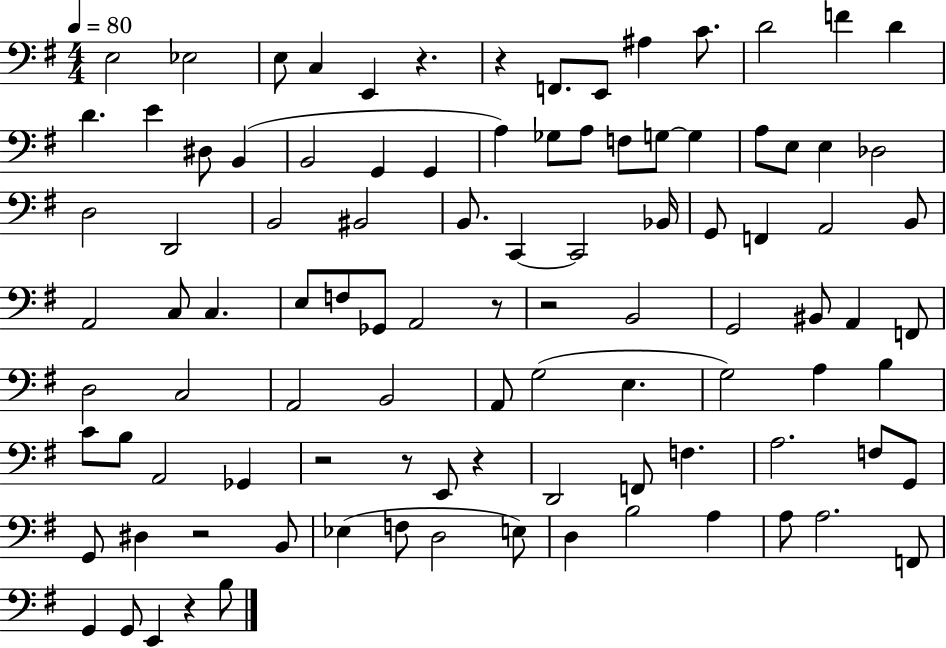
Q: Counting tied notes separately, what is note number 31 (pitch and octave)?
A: D2